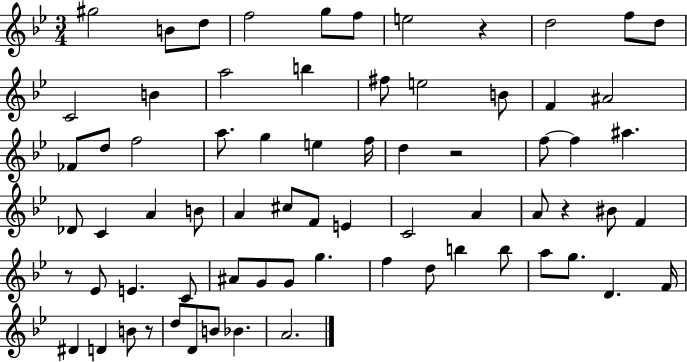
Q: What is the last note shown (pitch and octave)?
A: A4